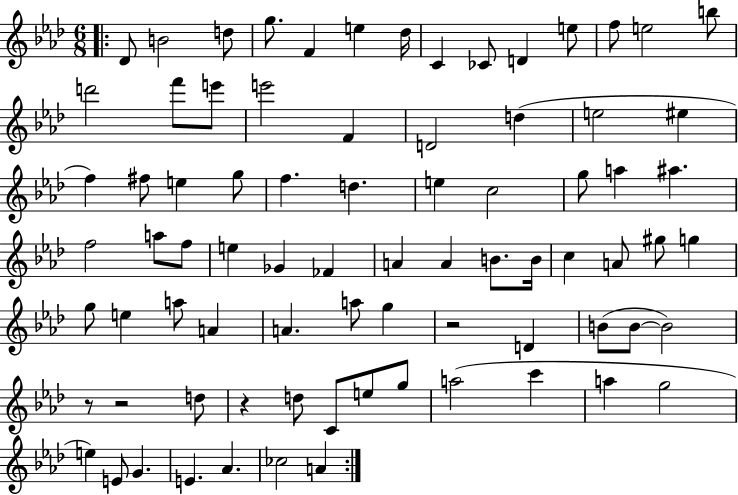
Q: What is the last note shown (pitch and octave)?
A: A4